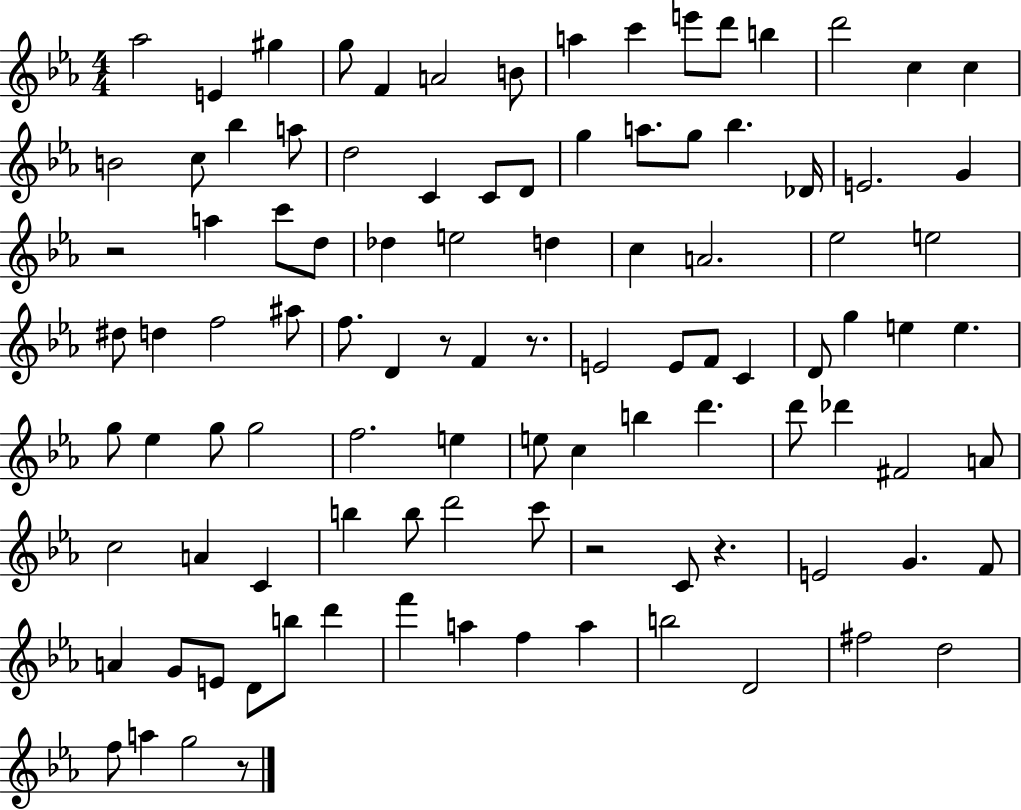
Ab5/h E4/q G#5/q G5/e F4/q A4/h B4/e A5/q C6/q E6/e D6/e B5/q D6/h C5/q C5/q B4/h C5/e Bb5/q A5/e D5/h C4/q C4/e D4/e G5/q A5/e. G5/e Bb5/q. Db4/s E4/h. G4/q R/h A5/q C6/e D5/e Db5/q E5/h D5/q C5/q A4/h. Eb5/h E5/h D#5/e D5/q F5/h A#5/e F5/e. D4/q R/e F4/q R/e. E4/h E4/e F4/e C4/q D4/e G5/q E5/q E5/q. G5/e Eb5/q G5/e G5/h F5/h. E5/q E5/e C5/q B5/q D6/q. D6/e Db6/q F#4/h A4/e C5/h A4/q C4/q B5/q B5/e D6/h C6/e R/h C4/e R/q. E4/h G4/q. F4/e A4/q G4/e E4/e D4/e B5/e D6/q F6/q A5/q F5/q A5/q B5/h D4/h F#5/h D5/h F5/e A5/q G5/h R/e